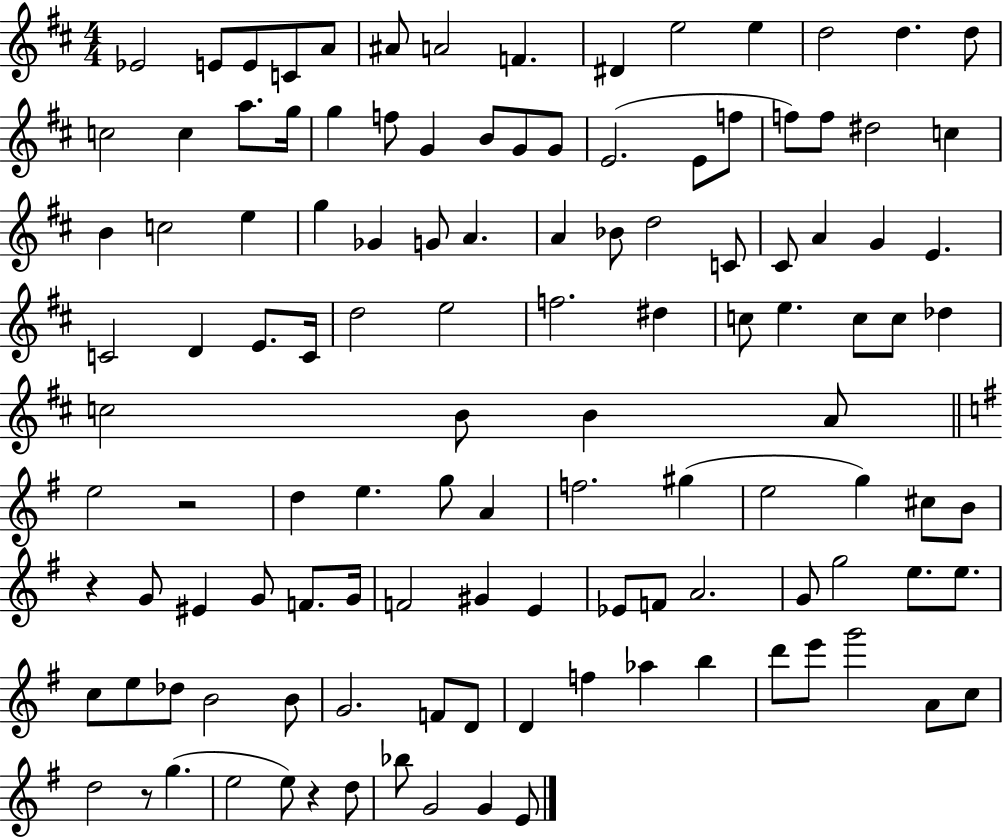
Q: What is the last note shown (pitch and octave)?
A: E4